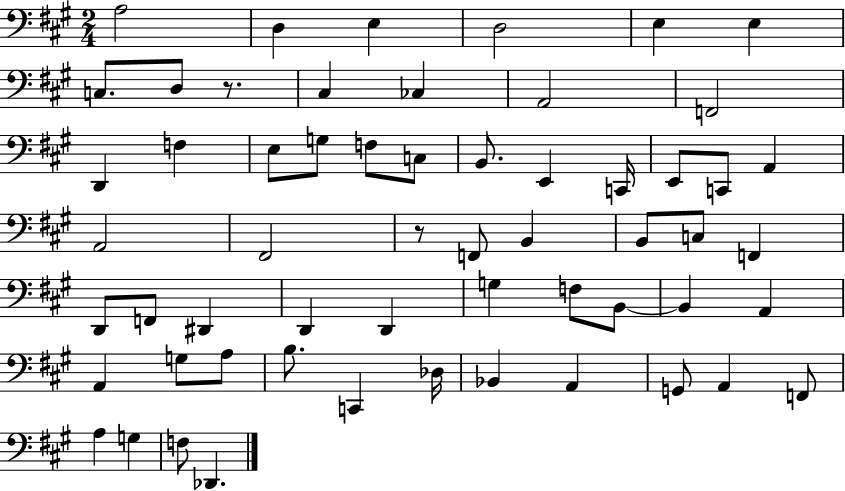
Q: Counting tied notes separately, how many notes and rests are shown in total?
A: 58